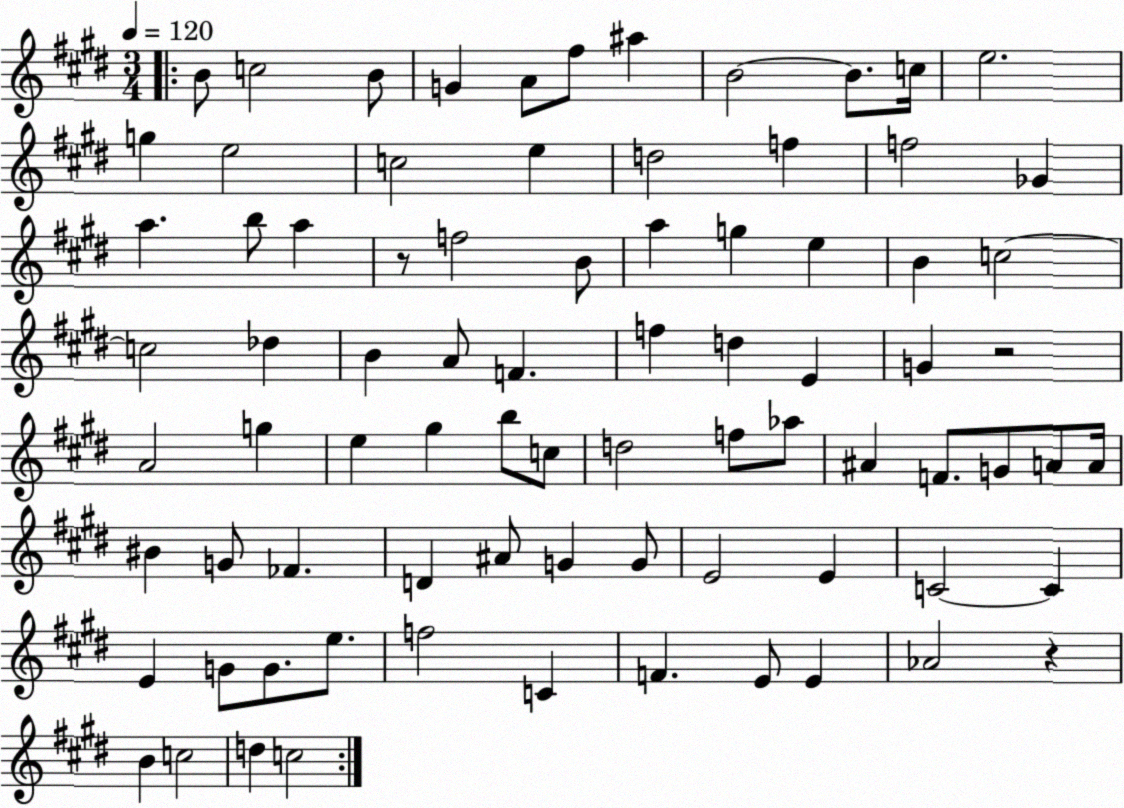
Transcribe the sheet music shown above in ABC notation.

X:1
T:
M:3/4
L:1/8
Q:1/4=120
K:E
|: B =c4 B | =G2 A f ^a2 | B4- B3/2 =c/2 | e6 |
=g2 e4 | =c4 e2 | =d4 =f2 | =f4 _G2 |
a3 b a2 | z =f4 B | a2 =g2 e2 | B2 =c4- |
=c4 _d2 | B2 A =F3 | =f2 =d2 E2 | =G2 z4 |
A4 =g2 | e2 g2 b =c | =d4 =f _a | ^A2 =F3/2 =G =A =A/2 |
^B2 =G _F3 | =D2 ^A =G2 =G | E4 E2 | =C4- =C2 |
E2 =G =G3/2 e3/2 | =f4 =C2 | =F3 E E2 | _A4 z2 |
B2 =c4 | =d2 =c4 :|